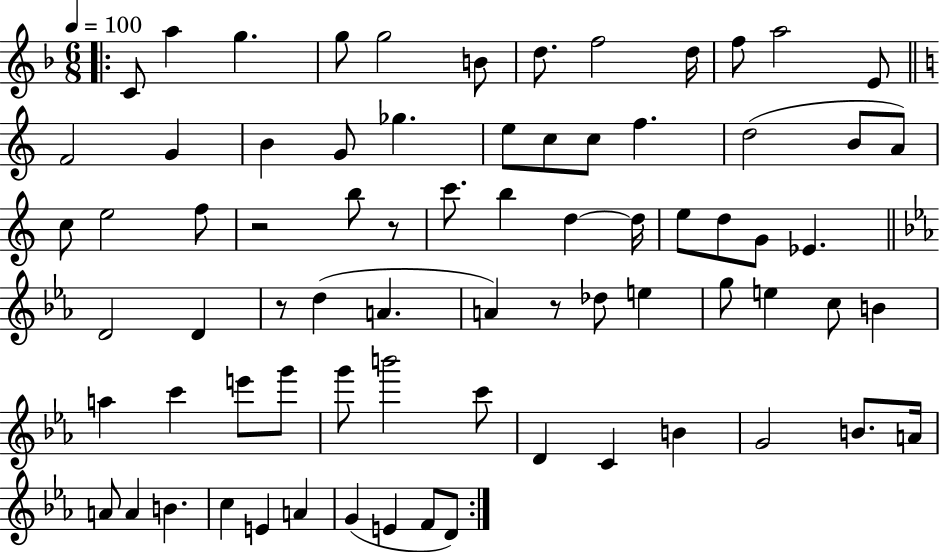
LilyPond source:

{
  \clef treble
  \numericTimeSignature
  \time 6/8
  \key f \major
  \tempo 4 = 100
  \repeat volta 2 { \bar ".|:" c'8 a''4 g''4. | g''8 g''2 b'8 | d''8. f''2 d''16 | f''8 a''2 e'8 | \break \bar "||" \break \key c \major f'2 g'4 | b'4 g'8 ges''4. | e''8 c''8 c''8 f''4. | d''2( b'8 a'8) | \break c''8 e''2 f''8 | r2 b''8 r8 | c'''8. b''4 d''4~ d''16 | e''8 d''8 g'8 ees'4. | \break \bar "||" \break \key c \minor d'2 d'4 | r8 d''4( a'4. | a'4) r8 des''8 e''4 | g''8 e''4 c''8 b'4 | \break a''4 c'''4 e'''8 g'''8 | g'''8 b'''2 c'''8 | d'4 c'4 b'4 | g'2 b'8. a'16 | \break a'8 a'4 b'4. | c''4 e'4 a'4 | g'4( e'4 f'8 d'8) | }
}